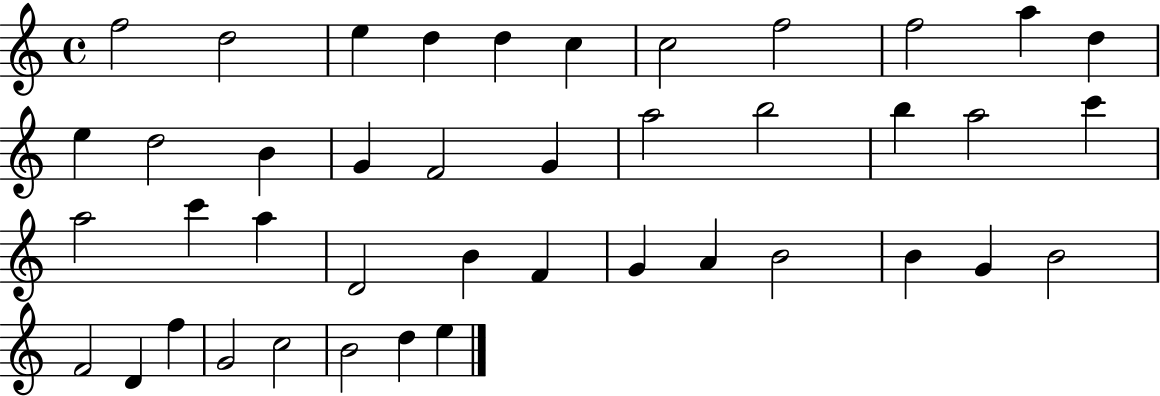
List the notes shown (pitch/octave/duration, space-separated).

F5/h D5/h E5/q D5/q D5/q C5/q C5/h F5/h F5/h A5/q D5/q E5/q D5/h B4/q G4/q F4/h G4/q A5/h B5/h B5/q A5/h C6/q A5/h C6/q A5/q D4/h B4/q F4/q G4/q A4/q B4/h B4/q G4/q B4/h F4/h D4/q F5/q G4/h C5/h B4/h D5/q E5/q